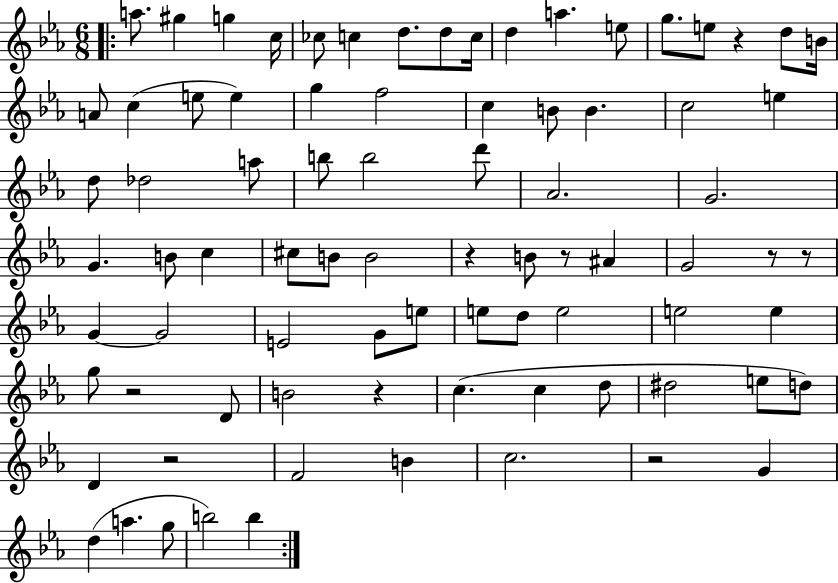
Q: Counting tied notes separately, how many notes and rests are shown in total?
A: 82